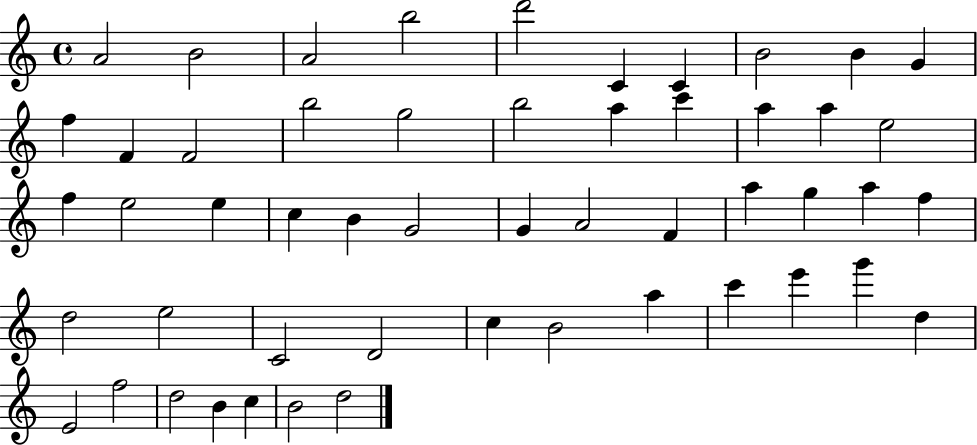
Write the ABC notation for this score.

X:1
T:
M:C
L:1/8
K:C
A4 B4 | A4 b4 | d'4 C2 C2 | B4 B2 G2 |
f2 F2 F4 | b4 g4 | b4 a2 c'2 | a2 a2 e4 |
f2 e4 e2 | c2 B2 G4 | G2 A4 F2 | a2 g2 a2 f2 |
d4 e4 | C4 D4 | c2 B4 a2 | c'2 e'2 g'2 d2 |
E4 f4 | d4 B2 c2 | B4 d4 |]